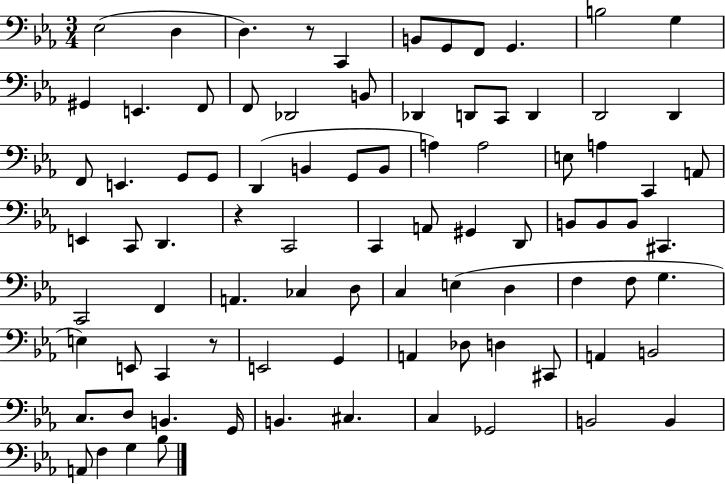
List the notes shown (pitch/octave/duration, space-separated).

Eb3/h D3/q D3/q. R/e C2/q B2/e G2/e F2/e G2/q. B3/h G3/q G#2/q E2/q. F2/e F2/e Db2/h B2/e Db2/q D2/e C2/e D2/q D2/h D2/q F2/e E2/q. G2/e G2/e D2/q B2/q G2/e B2/e A3/q A3/h E3/e A3/q C2/q A2/e E2/q C2/e D2/q. R/q C2/h C2/q A2/e G#2/q D2/e B2/e B2/e B2/e C#2/q. C2/h F2/q A2/q. Cb3/q D3/e C3/q E3/q D3/q F3/q F3/e G3/q. E3/q E2/e C2/q R/e E2/h G2/q A2/q Db3/e D3/q C#2/e A2/q B2/h C3/e. D3/e B2/q. G2/s B2/q. C#3/q. C3/q Gb2/h B2/h B2/q A2/e F3/q G3/q Bb3/e